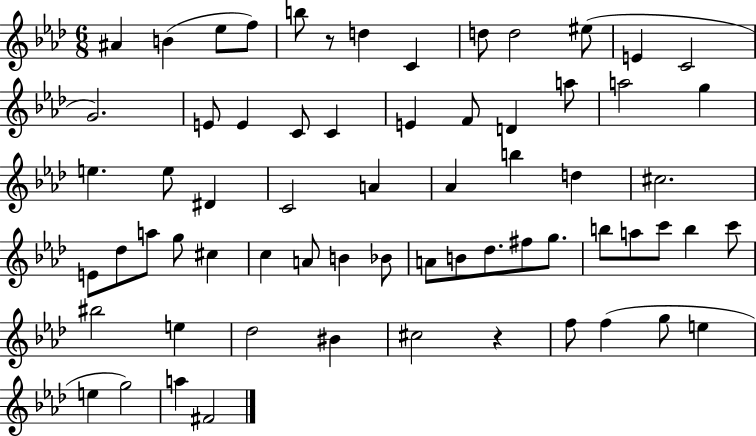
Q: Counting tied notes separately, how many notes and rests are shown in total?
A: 66